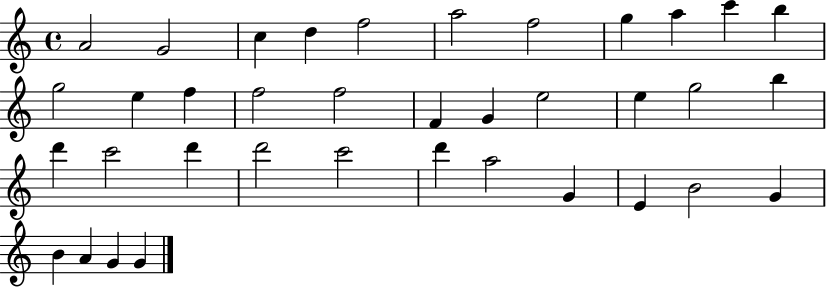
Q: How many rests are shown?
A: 0